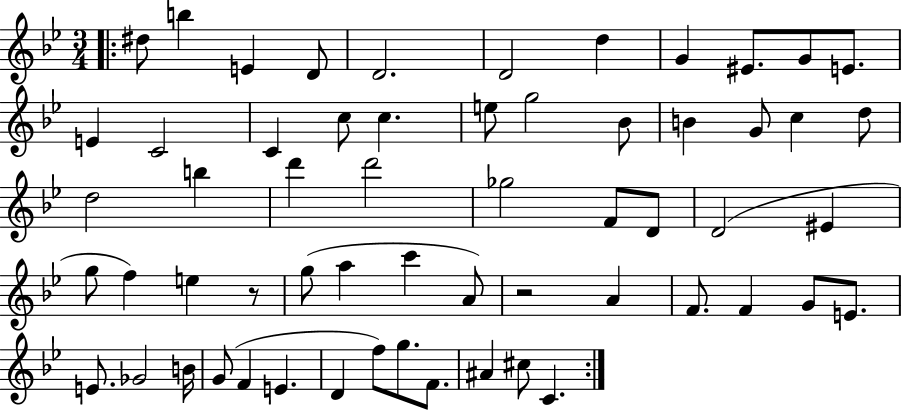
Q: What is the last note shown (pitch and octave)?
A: C4